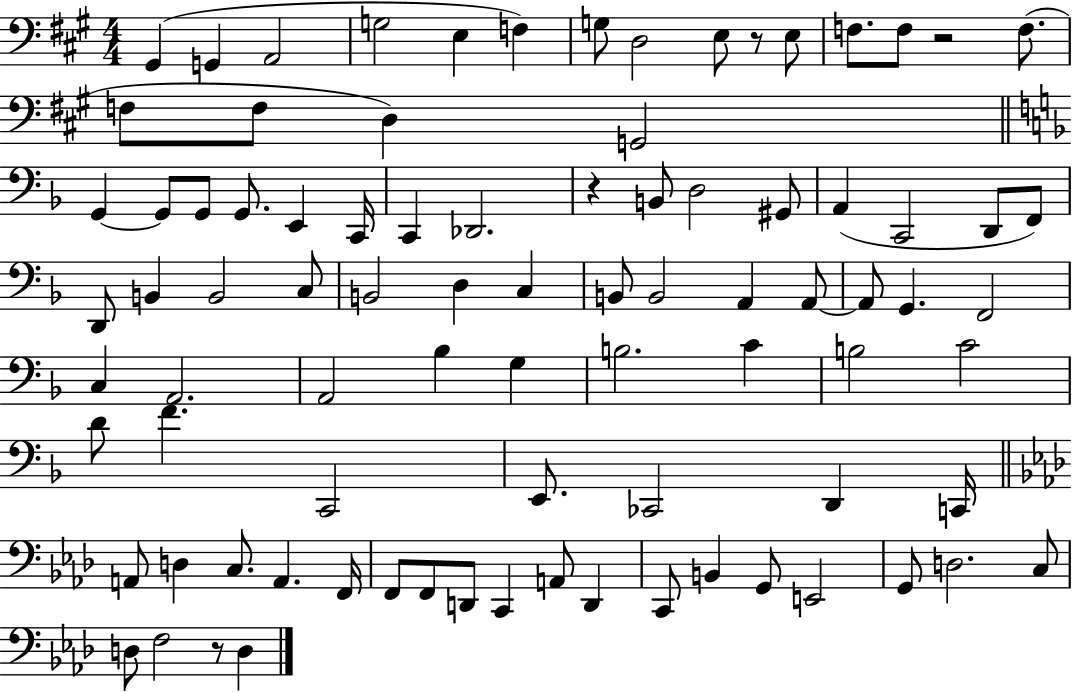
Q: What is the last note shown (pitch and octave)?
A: D3